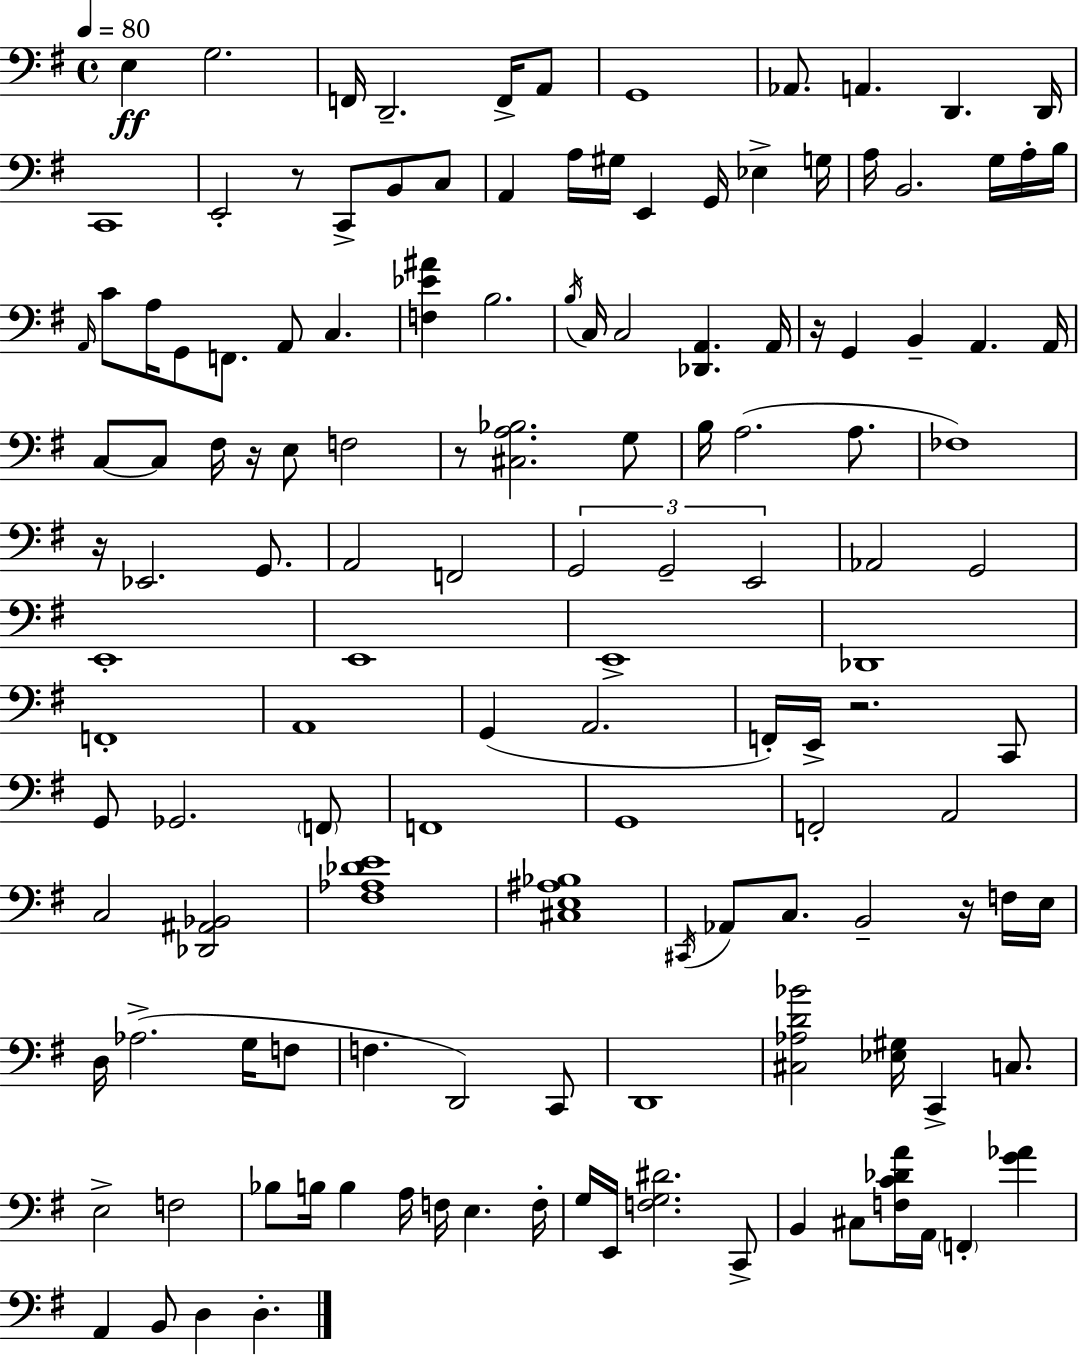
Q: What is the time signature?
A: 4/4